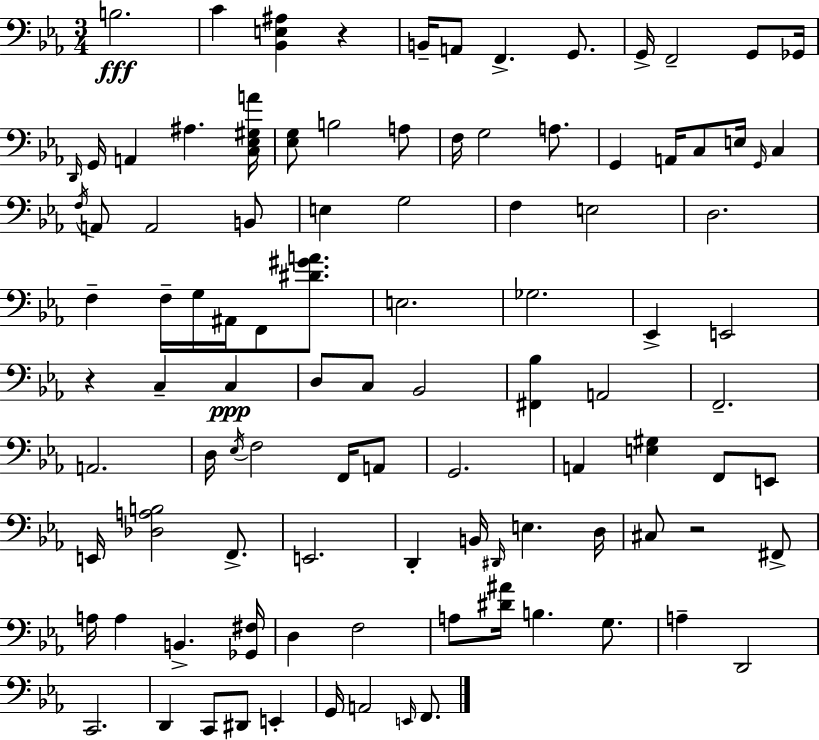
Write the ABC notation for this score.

X:1
T:
M:3/4
L:1/8
K:Eb clef=bass
!fff!=B,6 | C2 [B,,=E,^A,]2 z2 | !tenuto!=B,,/2 =A,, !accent!F,,3 G,,3/2 | !accent!G,,/2 !tenuto!F,,4 G,, _G,,/2 |
{D,,/2} G,,/2 =A,,2 ^A,3 [C,E,^G,=A]/2 | [E,G,] =B,4 =A, | F,/2 G,4 =A,3/2 | G,,2 =A,,/2 C, =E,/2 {G,,/2} C,2 |
{/F,/2} =A,, =A,,4 =B,, | =E,2 G,4 | F,2 =E,4 | D,6 |
!tenuto!F,2 !tenuto!F,/2 G,/2 ^A,,/2 F,, [^D^G=A]3/2 | =E,6 | _G,6 | !accent!E,,2 =E,,4 |
z2 !tenuto!C,2 !ppp!C,2 | D, C, B,,4 | [^F,,B,]2 =A,,4 | !tenuto!F,,6 |
=A,,6 | D,/2 {/E,/2} F,4 F,,/2 =A,, | G,,6 | =A,,2 [=E,^G,]2 F,, =E,, |
=E,,/2 [_D,=A,=B,]4 !accent!F,,3/2 | =E,,6 | .D,,2 =B,,/2 {^D,,/2} =E,3 =D,/2 | ^C, z4 !accent!^F,, |
=A,/2 =A,2 !accent!=B,,3 [_G,,^F,]/2 | D,2 F,4 | =A, [^D^A]/2 =B,3 G,3/2 | !tenuto!=A,2 D,,4 |
C,,6 | D,,2 C,, ^D,, .=E,,2 | G,,/2 =A,,4 {=E,,/2} F,,3/2 |]